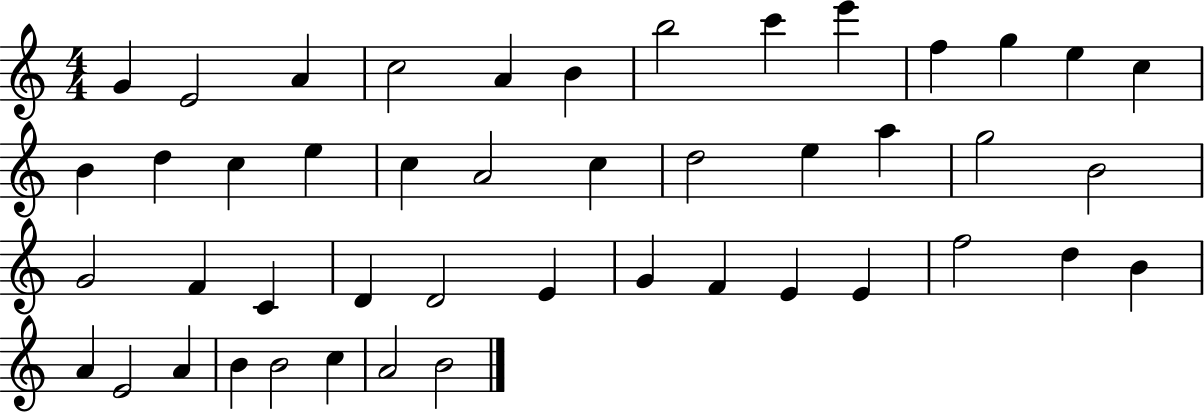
G4/q E4/h A4/q C5/h A4/q B4/q B5/h C6/q E6/q F5/q G5/q E5/q C5/q B4/q D5/q C5/q E5/q C5/q A4/h C5/q D5/h E5/q A5/q G5/h B4/h G4/h F4/q C4/q D4/q D4/h E4/q G4/q F4/q E4/q E4/q F5/h D5/q B4/q A4/q E4/h A4/q B4/q B4/h C5/q A4/h B4/h